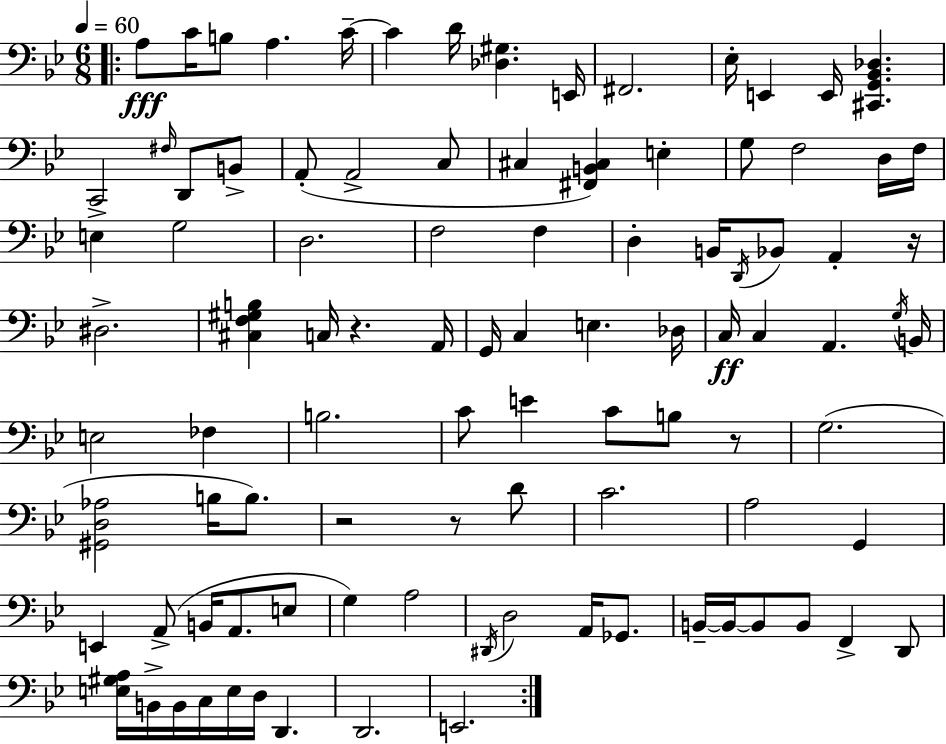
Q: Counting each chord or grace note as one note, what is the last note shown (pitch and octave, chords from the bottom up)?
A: E2